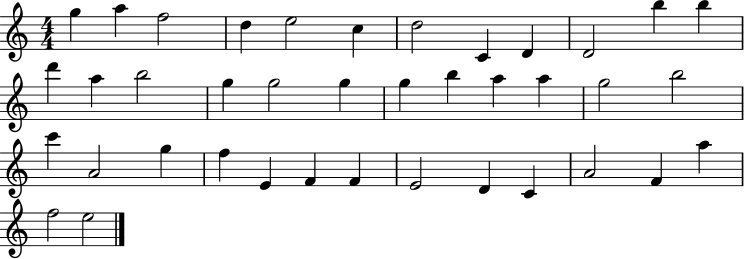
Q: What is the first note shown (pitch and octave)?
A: G5